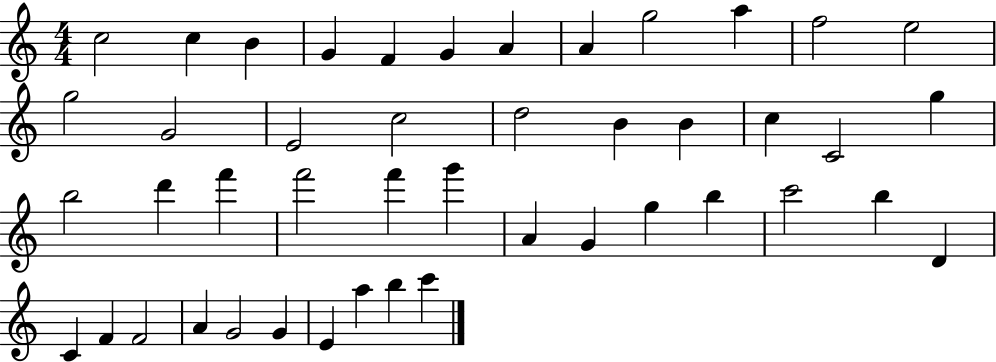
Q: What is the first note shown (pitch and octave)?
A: C5